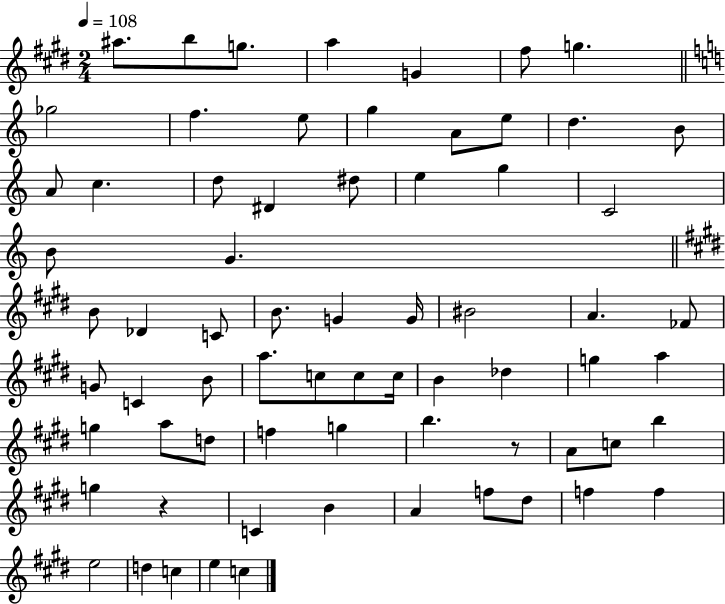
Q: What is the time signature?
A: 2/4